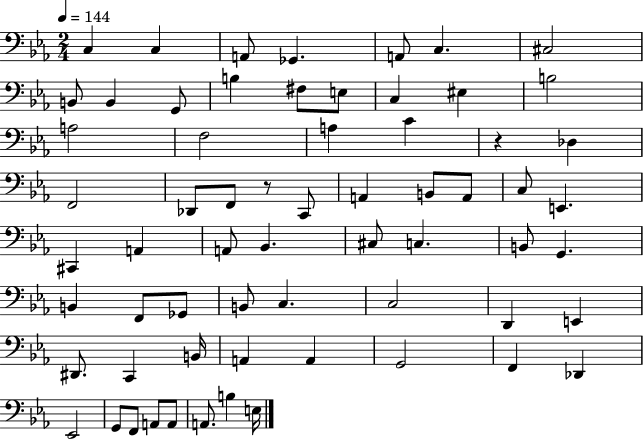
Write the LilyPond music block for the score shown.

{
  \clef bass
  \numericTimeSignature
  \time 2/4
  \key ees \major
  \tempo 4 = 144
  c4 c4 | a,8 ges,4. | a,8 c4. | cis2 | \break b,8 b,4 g,8 | b4 fis8 e8 | c4 eis4 | b2 | \break a2 | f2 | a4 c'4 | r4 des4 | \break f,2 | des,8 f,8 r8 c,8 | a,4 b,8 a,8 | c8 e,4. | \break cis,4 a,4 | a,8 bes,4. | cis8 c4. | b,8 g,4. | \break b,4 f,8 ges,8 | b,8 c4. | c2 | d,4 e,4 | \break dis,8. c,4 b,16 | a,4 a,4 | g,2 | f,4 des,4 | \break ees,2 | g,8 f,8 a,8 a,8 | a,8. b4 e16 | \bar "|."
}